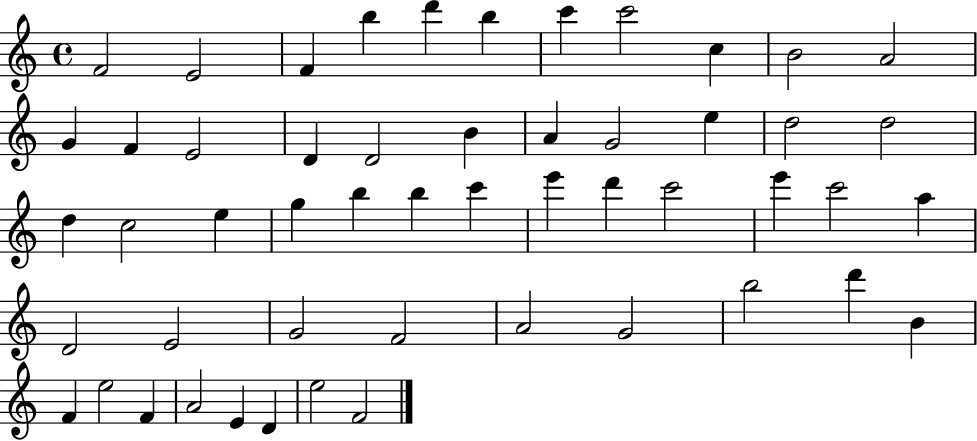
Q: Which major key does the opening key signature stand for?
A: C major